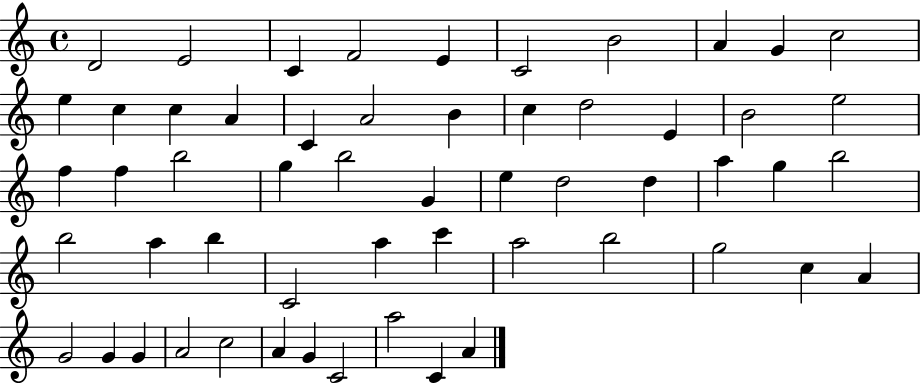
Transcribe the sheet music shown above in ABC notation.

X:1
T:
M:C
L:1/8
K:C
D4 E4 | C2 F4 E2 | C4 B4 | A2 G2 c4 |
e2 c2 c2 A2 | C2 A4 B2 | c2 d4 E2 | B4 e4 |
f2 f2 b4 | g2 b4 G2 | e2 d4 d2 | a2 g2 b4 |
b4 a2 b2 | C4 a2 c'2 | a4 b4 | g4 c2 A2 |
G4 G2 G2 | A4 c4 | A2 G2 C4 | a4 C2 A2 |]